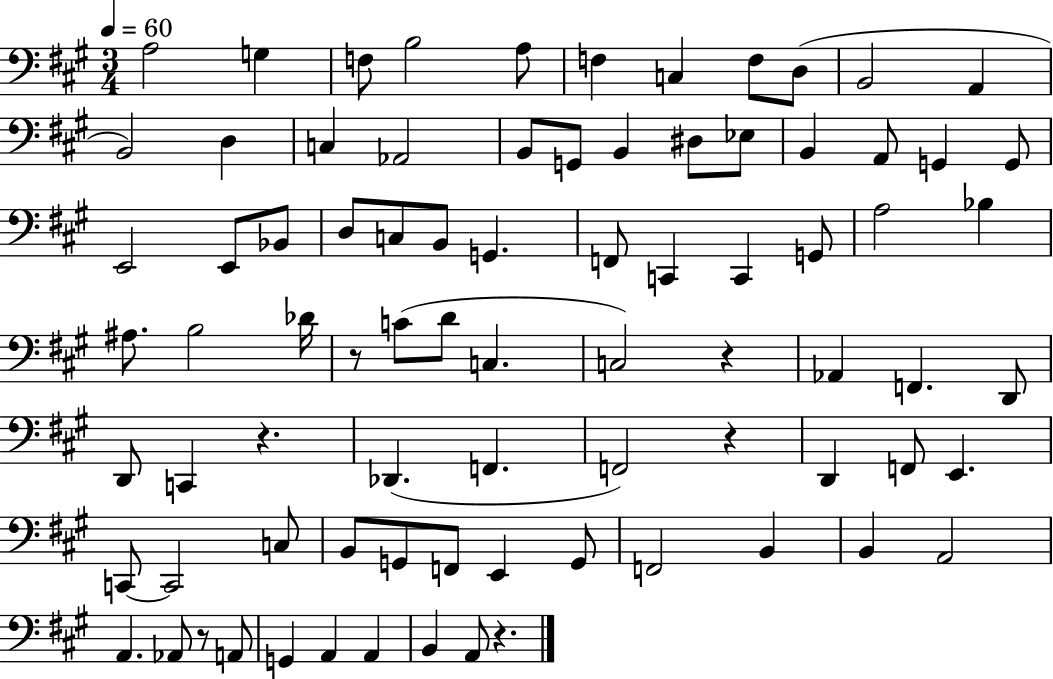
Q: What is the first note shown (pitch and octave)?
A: A3